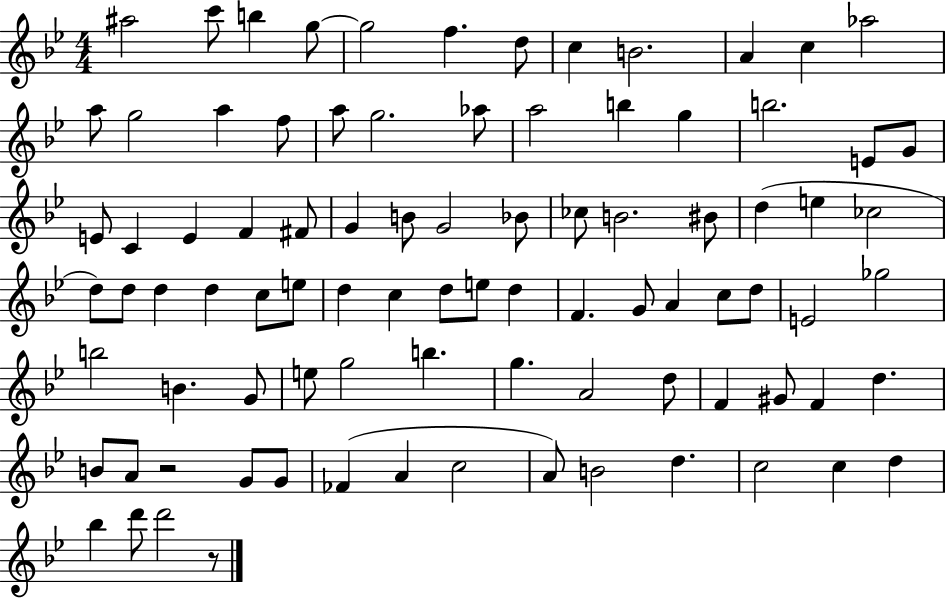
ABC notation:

X:1
T:
M:4/4
L:1/8
K:Bb
^a4 c' =b2 g- | g4 f3 d | c2 =B6 | A2 c2 _a4 |
a g4 a2 f | a g6 _a | a4 =b2 g2 | =b6 =E G |
=E C2 =E2 F2 ^F | G2 =B G4 _B | _c =B6 ^B | (d2 =e2 _c4 |
d) d d2 d2 c =e | d2 c2 d =e d2 | F3 G A2 c d | =E4 _g4 |
=b4 =B3 G | =e g4 =b3 | g3 A4 d | F2 ^G F2 d3 |
=B A z4 G G | (_F2 A2 c4 | A) =B4 d3 | c4 c2 d2 |
b2 d' d'4 z |]